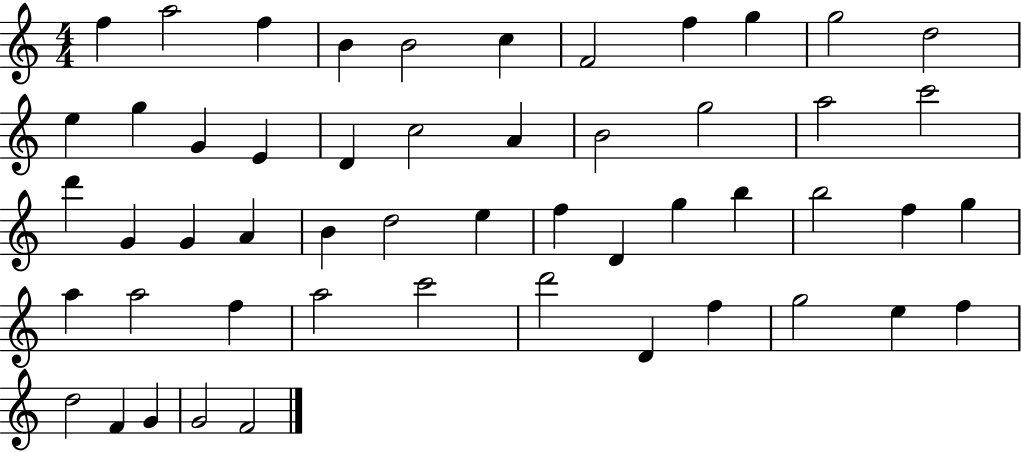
F5/q A5/h F5/q B4/q B4/h C5/q F4/h F5/q G5/q G5/h D5/h E5/q G5/q G4/q E4/q D4/q C5/h A4/q B4/h G5/h A5/h C6/h D6/q G4/q G4/q A4/q B4/q D5/h E5/q F5/q D4/q G5/q B5/q B5/h F5/q G5/q A5/q A5/h F5/q A5/h C6/h D6/h D4/q F5/q G5/h E5/q F5/q D5/h F4/q G4/q G4/h F4/h